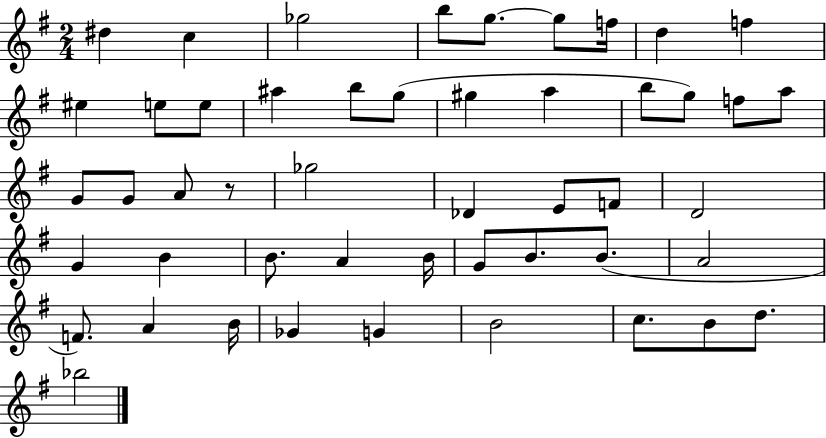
X:1
T:
M:2/4
L:1/8
K:G
^d2 c2 | _g4 | b g3/2- g =f/2 | d2 =f2 |
^e2 =e =e | ^a2 b (g | ^g2 a2 | b g) =f a |
G G A z | _g4 | _D2 E =F | D4 |
G2 B2 | B3/2 A2 B/2 | G B3/2 (B3/2 | A4 |
=F3/2) A2 B/2 | _G2 =G2 | B4 | c3/2 B d3/2 |
_b4 |]